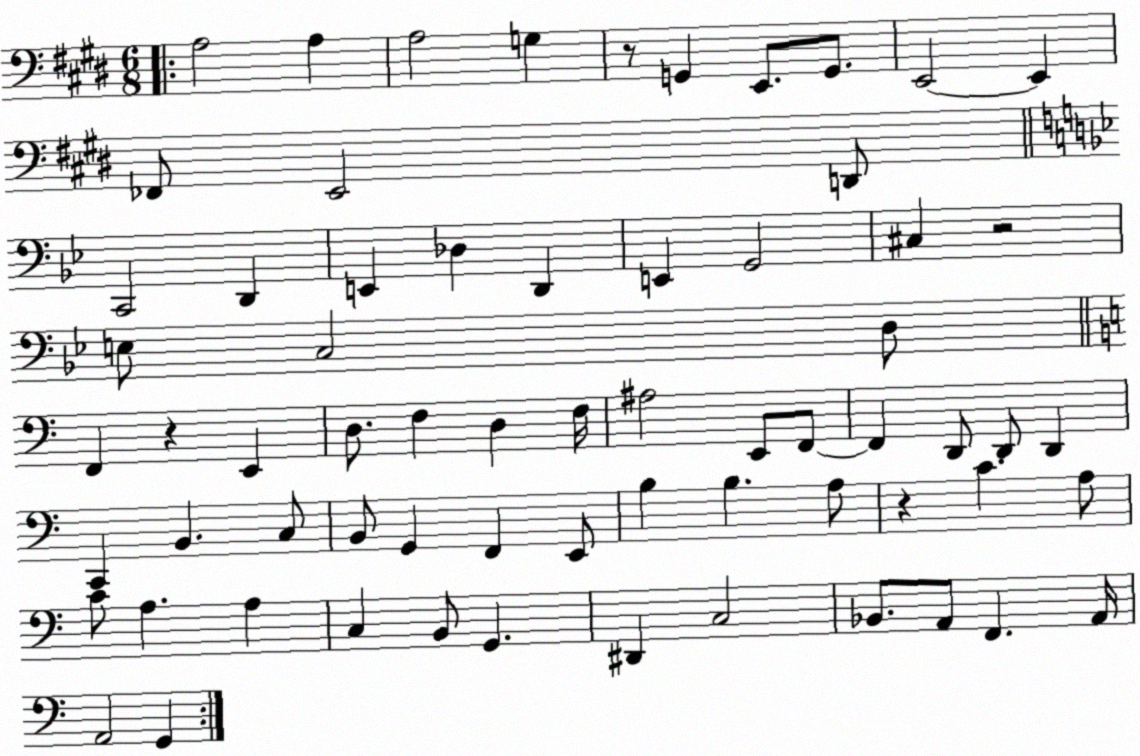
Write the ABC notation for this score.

X:1
T:
M:6/8
L:1/8
K:E clef=bass
|: A,4 A,2 | A,4 =G,2 | z =G,,2 E,,3/2 =G,,3/2 | E,,4- E,,2 |
_F,, E,,4 =D,, ||
K:Gm clef=bass
C,,4 D,,2 | =E,,2 _D,2 =D,,2 | =E,,2 G,,4 | ^C,2 z4 |
=E, C,4 D, ||
K:Am clef=bass
F,,2 z2 E,,2 | D,3/2 F,2 D,2 F,/2 | ^A,4 E,, F,,- | F,,2 D,, D,, D,,2 |
C,,2 B,,3 C, | B,, G,,2 F,,2 E,, | B,2 B,3 A, | z2 C3 A, |
C A,3 A,2 | C,2 B,, G,,3 | ^D,,2 C,4 | _B,,3/2 A,, F,,3 A,,/2 |
A,,4 G,,2 :|